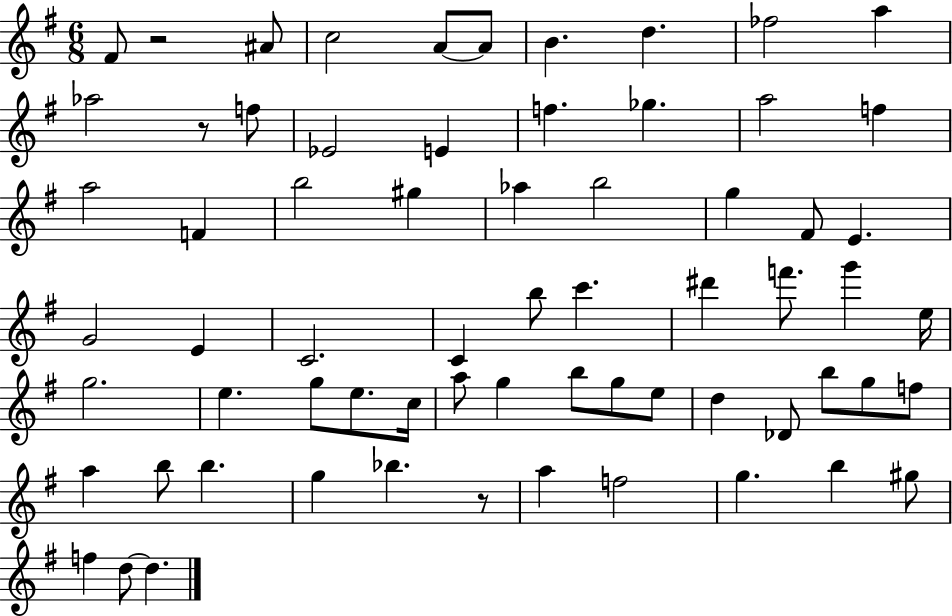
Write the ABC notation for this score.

X:1
T:
M:6/8
L:1/8
K:G
F z4 ^A | c4 A- A | B3 d3 | _f4 a2 |
_a4 z =f | _E4 =E2 | =f3 _g3 | a4 =f2 |
a4 =F2 | b4 ^g2 | _a2 b4 | g2 F E3 |
G4 E2 | C6 | C2 b c'3 | ^d'2 =f'3/2 g'2 e/2 |
g6 | e3 g e3/2 c/2 | a g2 b g e | d2 _D b g =f |
a2 b b3 | g2 _b3 z | a2 =f4 | g3 b2 ^g |
=f2 d- d3 |]